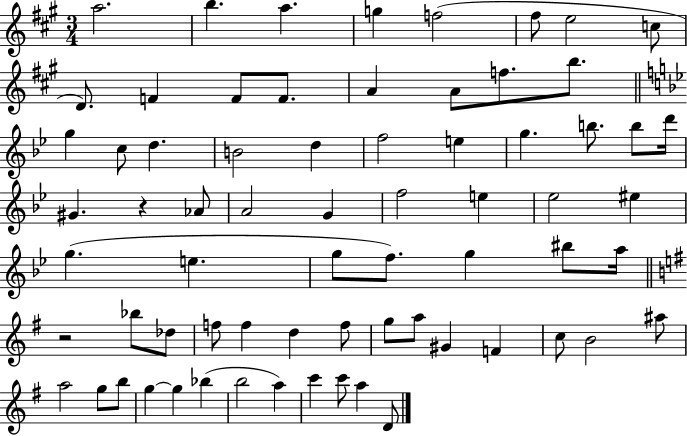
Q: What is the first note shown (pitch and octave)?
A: A5